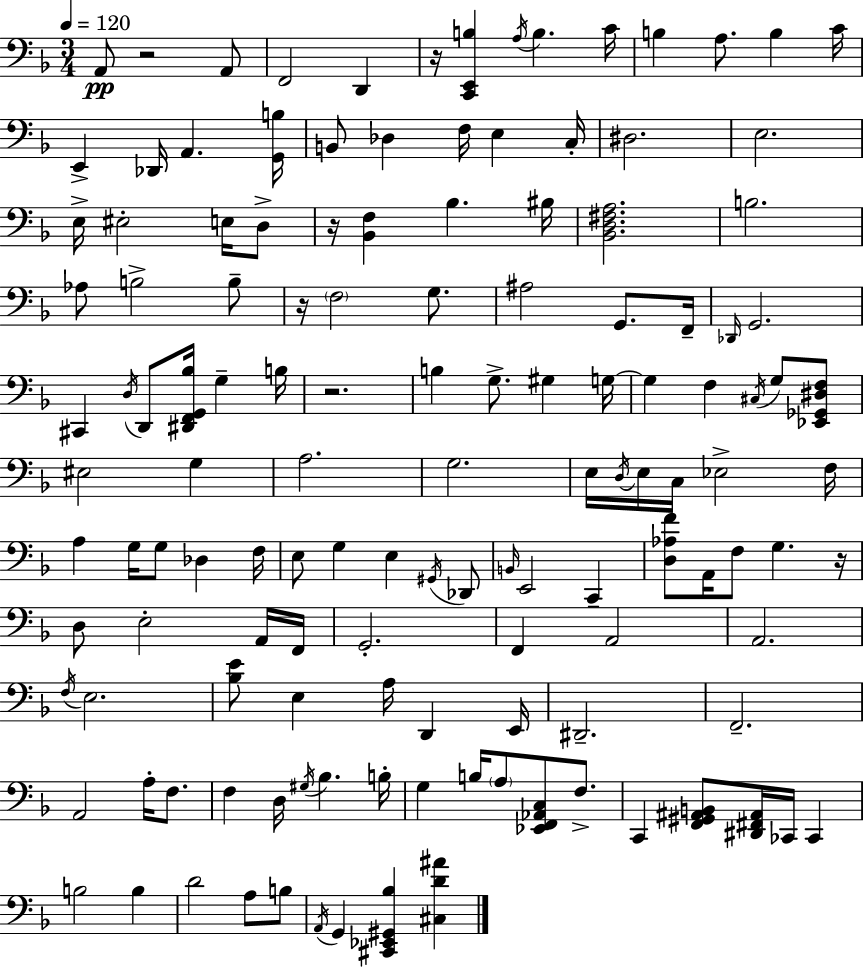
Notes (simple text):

A2/e R/h A2/e F2/h D2/q R/s [C2,E2,B3]/q {A3/s} B3/q. C4/s B3/q A3/e. B3/q C4/s E2/q Db2/s A2/q. [G2,B3]/s B2/e Db3/q F3/s E3/q C3/s D#3/h. E3/h. E3/s E#3/h E3/s D3/e R/s [Bb2,F3]/q Bb3/q. B#3/s [Bb2,D3,F#3,A3]/h. B3/h. Ab3/e B3/h B3/e R/s F3/h G3/e. A#3/h G2/e. F2/s {Db2/s} G2/h. C#2/q {D3/s} D2/e [D#2,F2,G2,Bb3]/s G3/q B3/s R/h. B3/q G3/e. G#3/q G3/s G3/q F3/q {C#3/s} G3/e [Eb2,Gb2,D#3,F3]/e E#3/h G3/q A3/h. G3/h. E3/s {D3/s} E3/s C3/s Eb3/h F3/s A3/q G3/s G3/e Db3/q F3/s E3/e G3/q E3/q {G#2/s} Db2/e {B2/s} E2/h C2/q [D3,Ab3,F4]/e A2/s F3/e G3/q. R/s D3/e E3/h A2/s F2/s G2/h. F2/q A2/h A2/h. {F3/s} E3/h. [Bb3,E4]/e E3/q A3/s D2/q E2/s D#2/h. F2/h. A2/h A3/s F3/e. F3/q D3/s {G#3/s} Bb3/q. B3/s G3/q B3/s A3/e [Eb2,F2,Ab2,C3]/e F3/e. C2/q [F2,G#2,A#2,B2]/e [D#2,F#2,A#2]/s Cb2/s Cb2/q B3/h B3/q D4/h A3/e B3/e {A2/s} G2/q [C#2,Eb2,G#2,Bb3]/q [C#3,D4,A#4]/q